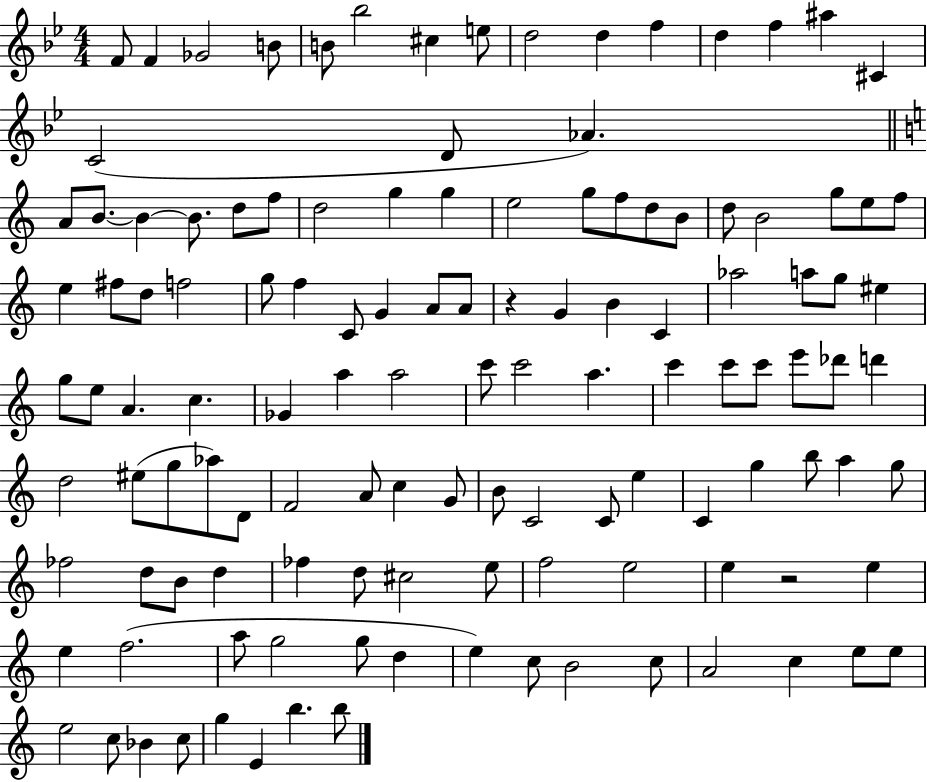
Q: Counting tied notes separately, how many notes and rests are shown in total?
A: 124